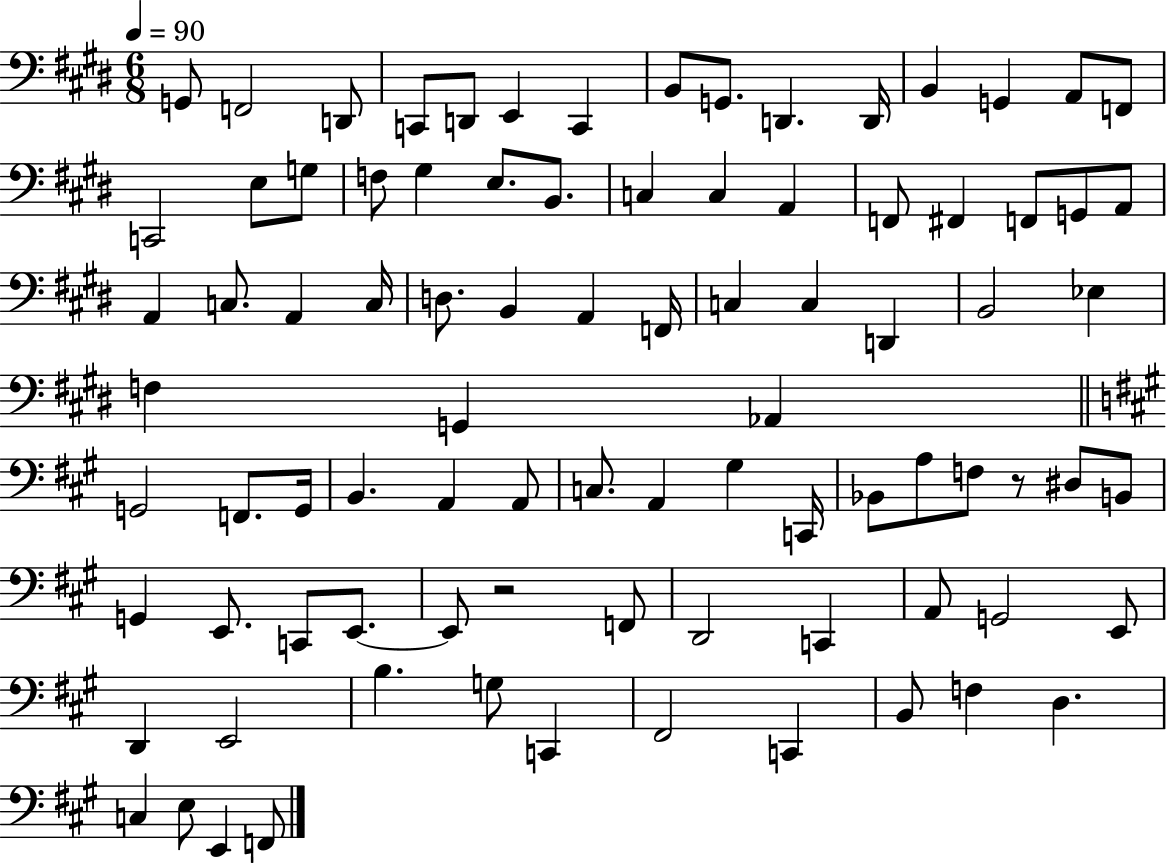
{
  \clef bass
  \numericTimeSignature
  \time 6/8
  \key e \major
  \tempo 4 = 90
  g,8 f,2 d,8 | c,8 d,8 e,4 c,4 | b,8 g,8. d,4. d,16 | b,4 g,4 a,8 f,8 | \break c,2 e8 g8 | f8 gis4 e8. b,8. | c4 c4 a,4 | f,8 fis,4 f,8 g,8 a,8 | \break a,4 c8. a,4 c16 | d8. b,4 a,4 f,16 | c4 c4 d,4 | b,2 ees4 | \break f4 g,4 aes,4 | \bar "||" \break \key a \major g,2 f,8. g,16 | b,4. a,4 a,8 | c8. a,4 gis4 c,16 | bes,8 a8 f8 r8 dis8 b,8 | \break g,4 e,8. c,8 e,8.~ | e,8 r2 f,8 | d,2 c,4 | a,8 g,2 e,8 | \break d,4 e,2 | b4. g8 c,4 | fis,2 c,4 | b,8 f4 d4. | \break c4 e8 e,4 f,8 | \bar "|."
}